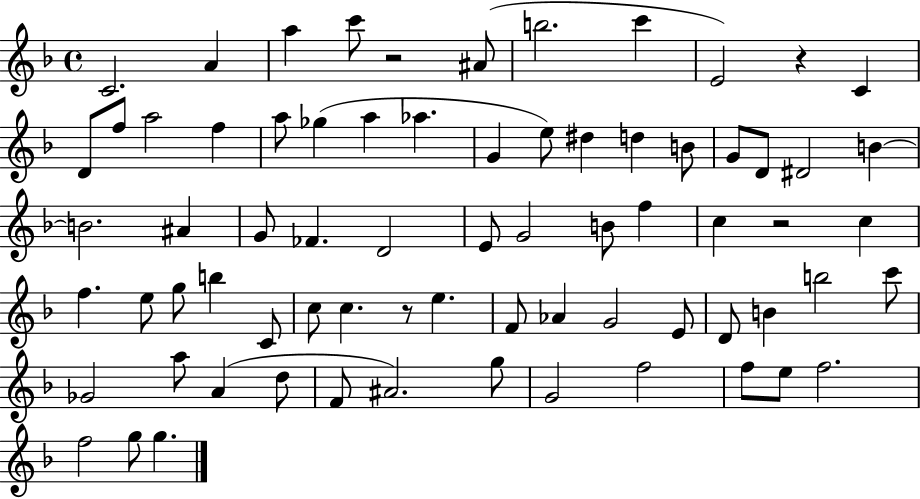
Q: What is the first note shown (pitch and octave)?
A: C4